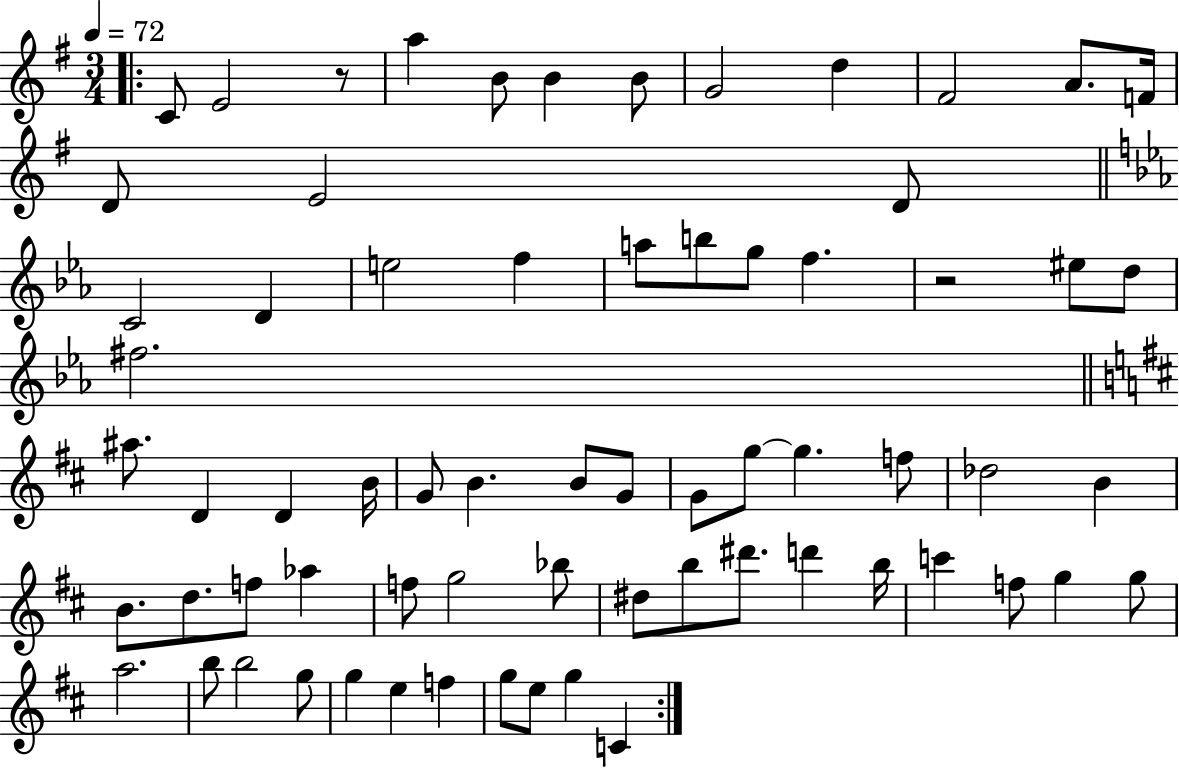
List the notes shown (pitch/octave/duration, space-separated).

C4/e E4/h R/e A5/q B4/e B4/q B4/e G4/h D5/q F#4/h A4/e. F4/s D4/e E4/h D4/e C4/h D4/q E5/h F5/q A5/e B5/e G5/e F5/q. R/h E#5/e D5/e F#5/h. A#5/e. D4/q D4/q B4/s G4/e B4/q. B4/e G4/e G4/e G5/e G5/q. F5/e Db5/h B4/q B4/e. D5/e. F5/e Ab5/q F5/e G5/h Bb5/e D#5/e B5/e D#6/e. D6/q B5/s C6/q F5/e G5/q G5/e A5/h. B5/e B5/h G5/e G5/q E5/q F5/q G5/e E5/e G5/q C4/q